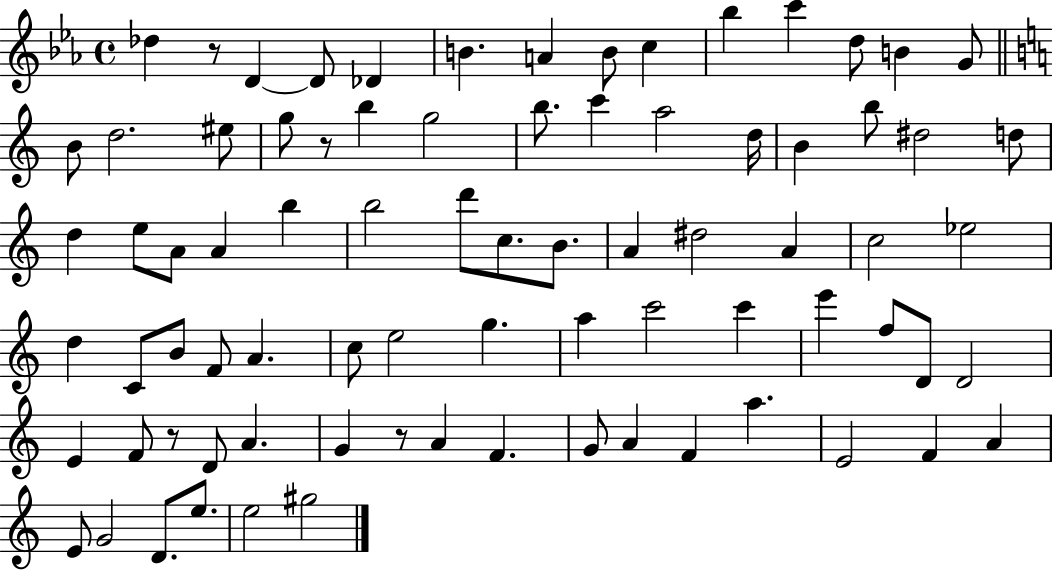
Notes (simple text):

Db5/q R/e D4/q D4/e Db4/q B4/q. A4/q B4/e C5/q Bb5/q C6/q D5/e B4/q G4/e B4/e D5/h. E#5/e G5/e R/e B5/q G5/h B5/e. C6/q A5/h D5/s B4/q B5/e D#5/h D5/e D5/q E5/e A4/e A4/q B5/q B5/h D6/e C5/e. B4/e. A4/q D#5/h A4/q C5/h Eb5/h D5/q C4/e B4/e F4/e A4/q. C5/e E5/h G5/q. A5/q C6/h C6/q E6/q F5/e D4/e D4/h E4/q F4/e R/e D4/e A4/q. G4/q R/e A4/q F4/q. G4/e A4/q F4/q A5/q. E4/h F4/q A4/q E4/e G4/h D4/e. E5/e. E5/h G#5/h